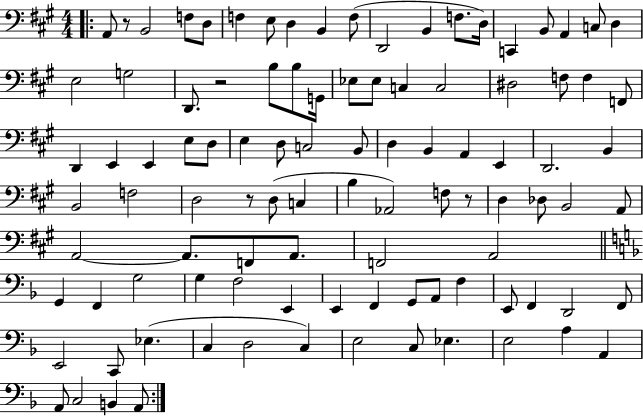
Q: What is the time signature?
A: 4/4